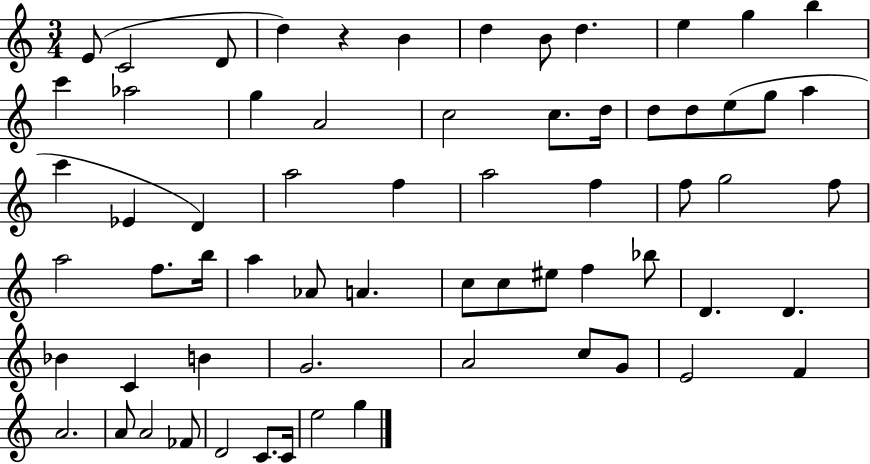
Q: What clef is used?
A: treble